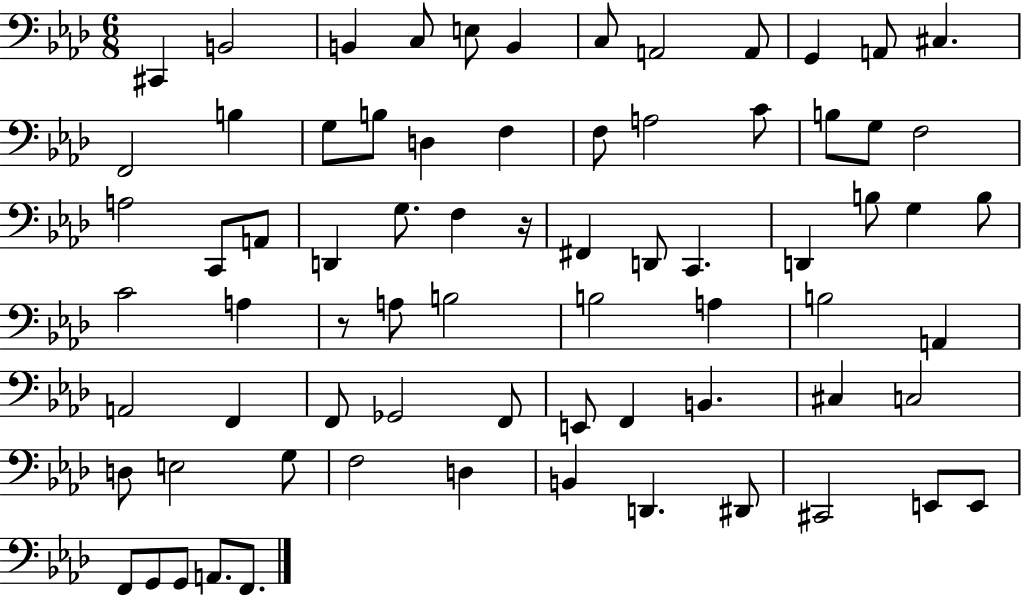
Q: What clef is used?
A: bass